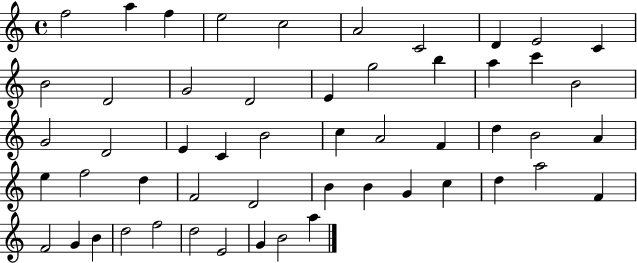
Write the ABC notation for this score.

X:1
T:
M:C
L:1/8
K:C
f4 a2 f2 | e4 c4 | A4 C4 | D2 E4 C2 |
B4 D4 | G4 D4 | E2 g4 b2 | a2 c'2 B4 |
G4 D4 | E2 C2 B4 | c2 A4 F2 | d2 B4 A2 |
e2 f4 d2 | F4 D4 | B2 B2 G2 c2 | d2 a4 F2 |
F4 G2 B2 | d4 f4 | d4 E4 | G2 B4 a2 |]